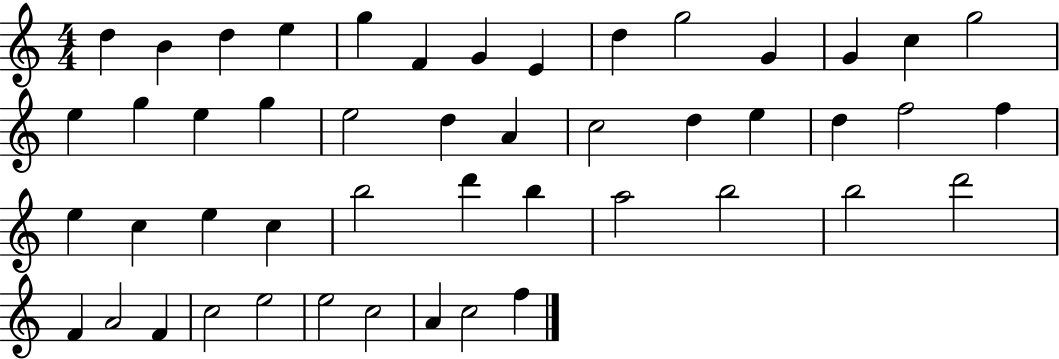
X:1
T:
M:4/4
L:1/8
K:C
d2 B2 d2 e2 | g2 F2 G2 E2 | d2 g4 G2 | G2 c2 g4 |
e2 g2 e2 g2 | e4 d2 A2 | c4 d2 e2 | d2 f4 f2 |
e2 c2 e2 c2 | b4 d'2 b2 | a4 b4 | b4 d'4 |
F2 A4 F2 | c4 e4 | e4 c4 | A2 c4 f2 |]